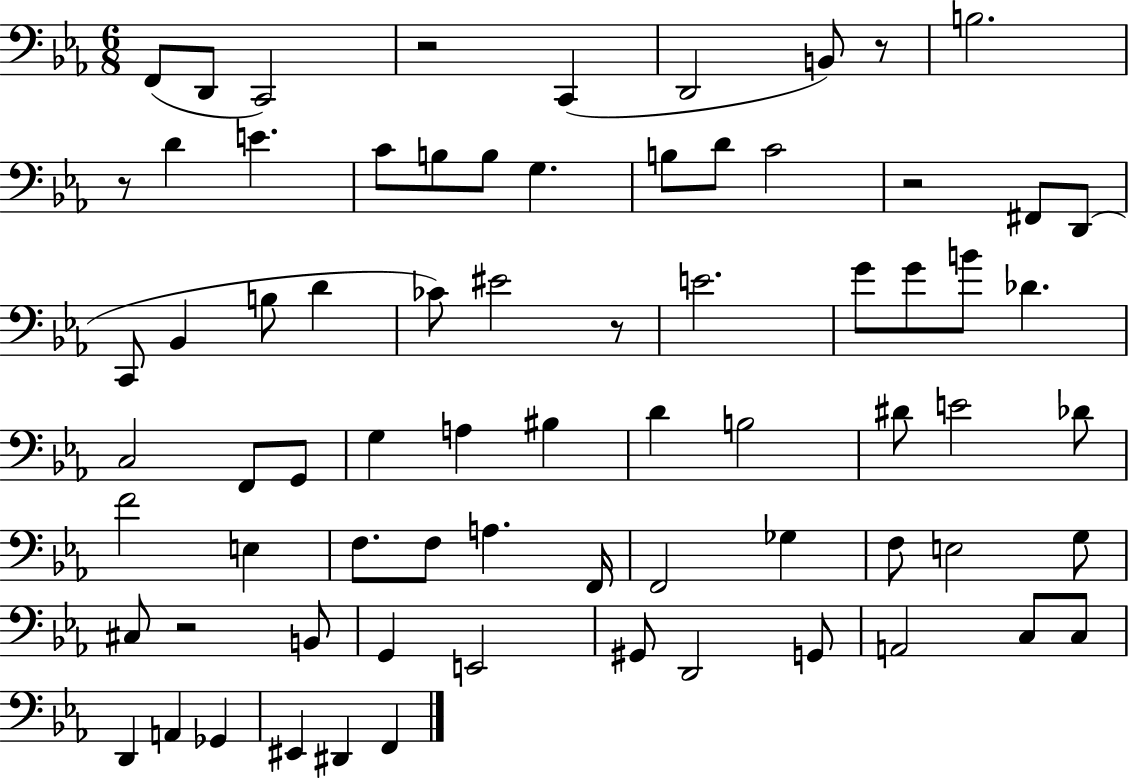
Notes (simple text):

F2/e D2/e C2/h R/h C2/q D2/h B2/e R/e B3/h. R/e D4/q E4/q. C4/e B3/e B3/e G3/q. B3/e D4/e C4/h R/h F#2/e D2/e C2/e Bb2/q B3/e D4/q Cb4/e E#4/h R/e E4/h. G4/e G4/e B4/e Db4/q. C3/h F2/e G2/e G3/q A3/q B#3/q D4/q B3/h D#4/e E4/h Db4/e F4/h E3/q F3/e. F3/e A3/q. F2/s F2/h Gb3/q F3/e E3/h G3/e C#3/e R/h B2/e G2/q E2/h G#2/e D2/h G2/e A2/h C3/e C3/e D2/q A2/q Gb2/q E#2/q D#2/q F2/q